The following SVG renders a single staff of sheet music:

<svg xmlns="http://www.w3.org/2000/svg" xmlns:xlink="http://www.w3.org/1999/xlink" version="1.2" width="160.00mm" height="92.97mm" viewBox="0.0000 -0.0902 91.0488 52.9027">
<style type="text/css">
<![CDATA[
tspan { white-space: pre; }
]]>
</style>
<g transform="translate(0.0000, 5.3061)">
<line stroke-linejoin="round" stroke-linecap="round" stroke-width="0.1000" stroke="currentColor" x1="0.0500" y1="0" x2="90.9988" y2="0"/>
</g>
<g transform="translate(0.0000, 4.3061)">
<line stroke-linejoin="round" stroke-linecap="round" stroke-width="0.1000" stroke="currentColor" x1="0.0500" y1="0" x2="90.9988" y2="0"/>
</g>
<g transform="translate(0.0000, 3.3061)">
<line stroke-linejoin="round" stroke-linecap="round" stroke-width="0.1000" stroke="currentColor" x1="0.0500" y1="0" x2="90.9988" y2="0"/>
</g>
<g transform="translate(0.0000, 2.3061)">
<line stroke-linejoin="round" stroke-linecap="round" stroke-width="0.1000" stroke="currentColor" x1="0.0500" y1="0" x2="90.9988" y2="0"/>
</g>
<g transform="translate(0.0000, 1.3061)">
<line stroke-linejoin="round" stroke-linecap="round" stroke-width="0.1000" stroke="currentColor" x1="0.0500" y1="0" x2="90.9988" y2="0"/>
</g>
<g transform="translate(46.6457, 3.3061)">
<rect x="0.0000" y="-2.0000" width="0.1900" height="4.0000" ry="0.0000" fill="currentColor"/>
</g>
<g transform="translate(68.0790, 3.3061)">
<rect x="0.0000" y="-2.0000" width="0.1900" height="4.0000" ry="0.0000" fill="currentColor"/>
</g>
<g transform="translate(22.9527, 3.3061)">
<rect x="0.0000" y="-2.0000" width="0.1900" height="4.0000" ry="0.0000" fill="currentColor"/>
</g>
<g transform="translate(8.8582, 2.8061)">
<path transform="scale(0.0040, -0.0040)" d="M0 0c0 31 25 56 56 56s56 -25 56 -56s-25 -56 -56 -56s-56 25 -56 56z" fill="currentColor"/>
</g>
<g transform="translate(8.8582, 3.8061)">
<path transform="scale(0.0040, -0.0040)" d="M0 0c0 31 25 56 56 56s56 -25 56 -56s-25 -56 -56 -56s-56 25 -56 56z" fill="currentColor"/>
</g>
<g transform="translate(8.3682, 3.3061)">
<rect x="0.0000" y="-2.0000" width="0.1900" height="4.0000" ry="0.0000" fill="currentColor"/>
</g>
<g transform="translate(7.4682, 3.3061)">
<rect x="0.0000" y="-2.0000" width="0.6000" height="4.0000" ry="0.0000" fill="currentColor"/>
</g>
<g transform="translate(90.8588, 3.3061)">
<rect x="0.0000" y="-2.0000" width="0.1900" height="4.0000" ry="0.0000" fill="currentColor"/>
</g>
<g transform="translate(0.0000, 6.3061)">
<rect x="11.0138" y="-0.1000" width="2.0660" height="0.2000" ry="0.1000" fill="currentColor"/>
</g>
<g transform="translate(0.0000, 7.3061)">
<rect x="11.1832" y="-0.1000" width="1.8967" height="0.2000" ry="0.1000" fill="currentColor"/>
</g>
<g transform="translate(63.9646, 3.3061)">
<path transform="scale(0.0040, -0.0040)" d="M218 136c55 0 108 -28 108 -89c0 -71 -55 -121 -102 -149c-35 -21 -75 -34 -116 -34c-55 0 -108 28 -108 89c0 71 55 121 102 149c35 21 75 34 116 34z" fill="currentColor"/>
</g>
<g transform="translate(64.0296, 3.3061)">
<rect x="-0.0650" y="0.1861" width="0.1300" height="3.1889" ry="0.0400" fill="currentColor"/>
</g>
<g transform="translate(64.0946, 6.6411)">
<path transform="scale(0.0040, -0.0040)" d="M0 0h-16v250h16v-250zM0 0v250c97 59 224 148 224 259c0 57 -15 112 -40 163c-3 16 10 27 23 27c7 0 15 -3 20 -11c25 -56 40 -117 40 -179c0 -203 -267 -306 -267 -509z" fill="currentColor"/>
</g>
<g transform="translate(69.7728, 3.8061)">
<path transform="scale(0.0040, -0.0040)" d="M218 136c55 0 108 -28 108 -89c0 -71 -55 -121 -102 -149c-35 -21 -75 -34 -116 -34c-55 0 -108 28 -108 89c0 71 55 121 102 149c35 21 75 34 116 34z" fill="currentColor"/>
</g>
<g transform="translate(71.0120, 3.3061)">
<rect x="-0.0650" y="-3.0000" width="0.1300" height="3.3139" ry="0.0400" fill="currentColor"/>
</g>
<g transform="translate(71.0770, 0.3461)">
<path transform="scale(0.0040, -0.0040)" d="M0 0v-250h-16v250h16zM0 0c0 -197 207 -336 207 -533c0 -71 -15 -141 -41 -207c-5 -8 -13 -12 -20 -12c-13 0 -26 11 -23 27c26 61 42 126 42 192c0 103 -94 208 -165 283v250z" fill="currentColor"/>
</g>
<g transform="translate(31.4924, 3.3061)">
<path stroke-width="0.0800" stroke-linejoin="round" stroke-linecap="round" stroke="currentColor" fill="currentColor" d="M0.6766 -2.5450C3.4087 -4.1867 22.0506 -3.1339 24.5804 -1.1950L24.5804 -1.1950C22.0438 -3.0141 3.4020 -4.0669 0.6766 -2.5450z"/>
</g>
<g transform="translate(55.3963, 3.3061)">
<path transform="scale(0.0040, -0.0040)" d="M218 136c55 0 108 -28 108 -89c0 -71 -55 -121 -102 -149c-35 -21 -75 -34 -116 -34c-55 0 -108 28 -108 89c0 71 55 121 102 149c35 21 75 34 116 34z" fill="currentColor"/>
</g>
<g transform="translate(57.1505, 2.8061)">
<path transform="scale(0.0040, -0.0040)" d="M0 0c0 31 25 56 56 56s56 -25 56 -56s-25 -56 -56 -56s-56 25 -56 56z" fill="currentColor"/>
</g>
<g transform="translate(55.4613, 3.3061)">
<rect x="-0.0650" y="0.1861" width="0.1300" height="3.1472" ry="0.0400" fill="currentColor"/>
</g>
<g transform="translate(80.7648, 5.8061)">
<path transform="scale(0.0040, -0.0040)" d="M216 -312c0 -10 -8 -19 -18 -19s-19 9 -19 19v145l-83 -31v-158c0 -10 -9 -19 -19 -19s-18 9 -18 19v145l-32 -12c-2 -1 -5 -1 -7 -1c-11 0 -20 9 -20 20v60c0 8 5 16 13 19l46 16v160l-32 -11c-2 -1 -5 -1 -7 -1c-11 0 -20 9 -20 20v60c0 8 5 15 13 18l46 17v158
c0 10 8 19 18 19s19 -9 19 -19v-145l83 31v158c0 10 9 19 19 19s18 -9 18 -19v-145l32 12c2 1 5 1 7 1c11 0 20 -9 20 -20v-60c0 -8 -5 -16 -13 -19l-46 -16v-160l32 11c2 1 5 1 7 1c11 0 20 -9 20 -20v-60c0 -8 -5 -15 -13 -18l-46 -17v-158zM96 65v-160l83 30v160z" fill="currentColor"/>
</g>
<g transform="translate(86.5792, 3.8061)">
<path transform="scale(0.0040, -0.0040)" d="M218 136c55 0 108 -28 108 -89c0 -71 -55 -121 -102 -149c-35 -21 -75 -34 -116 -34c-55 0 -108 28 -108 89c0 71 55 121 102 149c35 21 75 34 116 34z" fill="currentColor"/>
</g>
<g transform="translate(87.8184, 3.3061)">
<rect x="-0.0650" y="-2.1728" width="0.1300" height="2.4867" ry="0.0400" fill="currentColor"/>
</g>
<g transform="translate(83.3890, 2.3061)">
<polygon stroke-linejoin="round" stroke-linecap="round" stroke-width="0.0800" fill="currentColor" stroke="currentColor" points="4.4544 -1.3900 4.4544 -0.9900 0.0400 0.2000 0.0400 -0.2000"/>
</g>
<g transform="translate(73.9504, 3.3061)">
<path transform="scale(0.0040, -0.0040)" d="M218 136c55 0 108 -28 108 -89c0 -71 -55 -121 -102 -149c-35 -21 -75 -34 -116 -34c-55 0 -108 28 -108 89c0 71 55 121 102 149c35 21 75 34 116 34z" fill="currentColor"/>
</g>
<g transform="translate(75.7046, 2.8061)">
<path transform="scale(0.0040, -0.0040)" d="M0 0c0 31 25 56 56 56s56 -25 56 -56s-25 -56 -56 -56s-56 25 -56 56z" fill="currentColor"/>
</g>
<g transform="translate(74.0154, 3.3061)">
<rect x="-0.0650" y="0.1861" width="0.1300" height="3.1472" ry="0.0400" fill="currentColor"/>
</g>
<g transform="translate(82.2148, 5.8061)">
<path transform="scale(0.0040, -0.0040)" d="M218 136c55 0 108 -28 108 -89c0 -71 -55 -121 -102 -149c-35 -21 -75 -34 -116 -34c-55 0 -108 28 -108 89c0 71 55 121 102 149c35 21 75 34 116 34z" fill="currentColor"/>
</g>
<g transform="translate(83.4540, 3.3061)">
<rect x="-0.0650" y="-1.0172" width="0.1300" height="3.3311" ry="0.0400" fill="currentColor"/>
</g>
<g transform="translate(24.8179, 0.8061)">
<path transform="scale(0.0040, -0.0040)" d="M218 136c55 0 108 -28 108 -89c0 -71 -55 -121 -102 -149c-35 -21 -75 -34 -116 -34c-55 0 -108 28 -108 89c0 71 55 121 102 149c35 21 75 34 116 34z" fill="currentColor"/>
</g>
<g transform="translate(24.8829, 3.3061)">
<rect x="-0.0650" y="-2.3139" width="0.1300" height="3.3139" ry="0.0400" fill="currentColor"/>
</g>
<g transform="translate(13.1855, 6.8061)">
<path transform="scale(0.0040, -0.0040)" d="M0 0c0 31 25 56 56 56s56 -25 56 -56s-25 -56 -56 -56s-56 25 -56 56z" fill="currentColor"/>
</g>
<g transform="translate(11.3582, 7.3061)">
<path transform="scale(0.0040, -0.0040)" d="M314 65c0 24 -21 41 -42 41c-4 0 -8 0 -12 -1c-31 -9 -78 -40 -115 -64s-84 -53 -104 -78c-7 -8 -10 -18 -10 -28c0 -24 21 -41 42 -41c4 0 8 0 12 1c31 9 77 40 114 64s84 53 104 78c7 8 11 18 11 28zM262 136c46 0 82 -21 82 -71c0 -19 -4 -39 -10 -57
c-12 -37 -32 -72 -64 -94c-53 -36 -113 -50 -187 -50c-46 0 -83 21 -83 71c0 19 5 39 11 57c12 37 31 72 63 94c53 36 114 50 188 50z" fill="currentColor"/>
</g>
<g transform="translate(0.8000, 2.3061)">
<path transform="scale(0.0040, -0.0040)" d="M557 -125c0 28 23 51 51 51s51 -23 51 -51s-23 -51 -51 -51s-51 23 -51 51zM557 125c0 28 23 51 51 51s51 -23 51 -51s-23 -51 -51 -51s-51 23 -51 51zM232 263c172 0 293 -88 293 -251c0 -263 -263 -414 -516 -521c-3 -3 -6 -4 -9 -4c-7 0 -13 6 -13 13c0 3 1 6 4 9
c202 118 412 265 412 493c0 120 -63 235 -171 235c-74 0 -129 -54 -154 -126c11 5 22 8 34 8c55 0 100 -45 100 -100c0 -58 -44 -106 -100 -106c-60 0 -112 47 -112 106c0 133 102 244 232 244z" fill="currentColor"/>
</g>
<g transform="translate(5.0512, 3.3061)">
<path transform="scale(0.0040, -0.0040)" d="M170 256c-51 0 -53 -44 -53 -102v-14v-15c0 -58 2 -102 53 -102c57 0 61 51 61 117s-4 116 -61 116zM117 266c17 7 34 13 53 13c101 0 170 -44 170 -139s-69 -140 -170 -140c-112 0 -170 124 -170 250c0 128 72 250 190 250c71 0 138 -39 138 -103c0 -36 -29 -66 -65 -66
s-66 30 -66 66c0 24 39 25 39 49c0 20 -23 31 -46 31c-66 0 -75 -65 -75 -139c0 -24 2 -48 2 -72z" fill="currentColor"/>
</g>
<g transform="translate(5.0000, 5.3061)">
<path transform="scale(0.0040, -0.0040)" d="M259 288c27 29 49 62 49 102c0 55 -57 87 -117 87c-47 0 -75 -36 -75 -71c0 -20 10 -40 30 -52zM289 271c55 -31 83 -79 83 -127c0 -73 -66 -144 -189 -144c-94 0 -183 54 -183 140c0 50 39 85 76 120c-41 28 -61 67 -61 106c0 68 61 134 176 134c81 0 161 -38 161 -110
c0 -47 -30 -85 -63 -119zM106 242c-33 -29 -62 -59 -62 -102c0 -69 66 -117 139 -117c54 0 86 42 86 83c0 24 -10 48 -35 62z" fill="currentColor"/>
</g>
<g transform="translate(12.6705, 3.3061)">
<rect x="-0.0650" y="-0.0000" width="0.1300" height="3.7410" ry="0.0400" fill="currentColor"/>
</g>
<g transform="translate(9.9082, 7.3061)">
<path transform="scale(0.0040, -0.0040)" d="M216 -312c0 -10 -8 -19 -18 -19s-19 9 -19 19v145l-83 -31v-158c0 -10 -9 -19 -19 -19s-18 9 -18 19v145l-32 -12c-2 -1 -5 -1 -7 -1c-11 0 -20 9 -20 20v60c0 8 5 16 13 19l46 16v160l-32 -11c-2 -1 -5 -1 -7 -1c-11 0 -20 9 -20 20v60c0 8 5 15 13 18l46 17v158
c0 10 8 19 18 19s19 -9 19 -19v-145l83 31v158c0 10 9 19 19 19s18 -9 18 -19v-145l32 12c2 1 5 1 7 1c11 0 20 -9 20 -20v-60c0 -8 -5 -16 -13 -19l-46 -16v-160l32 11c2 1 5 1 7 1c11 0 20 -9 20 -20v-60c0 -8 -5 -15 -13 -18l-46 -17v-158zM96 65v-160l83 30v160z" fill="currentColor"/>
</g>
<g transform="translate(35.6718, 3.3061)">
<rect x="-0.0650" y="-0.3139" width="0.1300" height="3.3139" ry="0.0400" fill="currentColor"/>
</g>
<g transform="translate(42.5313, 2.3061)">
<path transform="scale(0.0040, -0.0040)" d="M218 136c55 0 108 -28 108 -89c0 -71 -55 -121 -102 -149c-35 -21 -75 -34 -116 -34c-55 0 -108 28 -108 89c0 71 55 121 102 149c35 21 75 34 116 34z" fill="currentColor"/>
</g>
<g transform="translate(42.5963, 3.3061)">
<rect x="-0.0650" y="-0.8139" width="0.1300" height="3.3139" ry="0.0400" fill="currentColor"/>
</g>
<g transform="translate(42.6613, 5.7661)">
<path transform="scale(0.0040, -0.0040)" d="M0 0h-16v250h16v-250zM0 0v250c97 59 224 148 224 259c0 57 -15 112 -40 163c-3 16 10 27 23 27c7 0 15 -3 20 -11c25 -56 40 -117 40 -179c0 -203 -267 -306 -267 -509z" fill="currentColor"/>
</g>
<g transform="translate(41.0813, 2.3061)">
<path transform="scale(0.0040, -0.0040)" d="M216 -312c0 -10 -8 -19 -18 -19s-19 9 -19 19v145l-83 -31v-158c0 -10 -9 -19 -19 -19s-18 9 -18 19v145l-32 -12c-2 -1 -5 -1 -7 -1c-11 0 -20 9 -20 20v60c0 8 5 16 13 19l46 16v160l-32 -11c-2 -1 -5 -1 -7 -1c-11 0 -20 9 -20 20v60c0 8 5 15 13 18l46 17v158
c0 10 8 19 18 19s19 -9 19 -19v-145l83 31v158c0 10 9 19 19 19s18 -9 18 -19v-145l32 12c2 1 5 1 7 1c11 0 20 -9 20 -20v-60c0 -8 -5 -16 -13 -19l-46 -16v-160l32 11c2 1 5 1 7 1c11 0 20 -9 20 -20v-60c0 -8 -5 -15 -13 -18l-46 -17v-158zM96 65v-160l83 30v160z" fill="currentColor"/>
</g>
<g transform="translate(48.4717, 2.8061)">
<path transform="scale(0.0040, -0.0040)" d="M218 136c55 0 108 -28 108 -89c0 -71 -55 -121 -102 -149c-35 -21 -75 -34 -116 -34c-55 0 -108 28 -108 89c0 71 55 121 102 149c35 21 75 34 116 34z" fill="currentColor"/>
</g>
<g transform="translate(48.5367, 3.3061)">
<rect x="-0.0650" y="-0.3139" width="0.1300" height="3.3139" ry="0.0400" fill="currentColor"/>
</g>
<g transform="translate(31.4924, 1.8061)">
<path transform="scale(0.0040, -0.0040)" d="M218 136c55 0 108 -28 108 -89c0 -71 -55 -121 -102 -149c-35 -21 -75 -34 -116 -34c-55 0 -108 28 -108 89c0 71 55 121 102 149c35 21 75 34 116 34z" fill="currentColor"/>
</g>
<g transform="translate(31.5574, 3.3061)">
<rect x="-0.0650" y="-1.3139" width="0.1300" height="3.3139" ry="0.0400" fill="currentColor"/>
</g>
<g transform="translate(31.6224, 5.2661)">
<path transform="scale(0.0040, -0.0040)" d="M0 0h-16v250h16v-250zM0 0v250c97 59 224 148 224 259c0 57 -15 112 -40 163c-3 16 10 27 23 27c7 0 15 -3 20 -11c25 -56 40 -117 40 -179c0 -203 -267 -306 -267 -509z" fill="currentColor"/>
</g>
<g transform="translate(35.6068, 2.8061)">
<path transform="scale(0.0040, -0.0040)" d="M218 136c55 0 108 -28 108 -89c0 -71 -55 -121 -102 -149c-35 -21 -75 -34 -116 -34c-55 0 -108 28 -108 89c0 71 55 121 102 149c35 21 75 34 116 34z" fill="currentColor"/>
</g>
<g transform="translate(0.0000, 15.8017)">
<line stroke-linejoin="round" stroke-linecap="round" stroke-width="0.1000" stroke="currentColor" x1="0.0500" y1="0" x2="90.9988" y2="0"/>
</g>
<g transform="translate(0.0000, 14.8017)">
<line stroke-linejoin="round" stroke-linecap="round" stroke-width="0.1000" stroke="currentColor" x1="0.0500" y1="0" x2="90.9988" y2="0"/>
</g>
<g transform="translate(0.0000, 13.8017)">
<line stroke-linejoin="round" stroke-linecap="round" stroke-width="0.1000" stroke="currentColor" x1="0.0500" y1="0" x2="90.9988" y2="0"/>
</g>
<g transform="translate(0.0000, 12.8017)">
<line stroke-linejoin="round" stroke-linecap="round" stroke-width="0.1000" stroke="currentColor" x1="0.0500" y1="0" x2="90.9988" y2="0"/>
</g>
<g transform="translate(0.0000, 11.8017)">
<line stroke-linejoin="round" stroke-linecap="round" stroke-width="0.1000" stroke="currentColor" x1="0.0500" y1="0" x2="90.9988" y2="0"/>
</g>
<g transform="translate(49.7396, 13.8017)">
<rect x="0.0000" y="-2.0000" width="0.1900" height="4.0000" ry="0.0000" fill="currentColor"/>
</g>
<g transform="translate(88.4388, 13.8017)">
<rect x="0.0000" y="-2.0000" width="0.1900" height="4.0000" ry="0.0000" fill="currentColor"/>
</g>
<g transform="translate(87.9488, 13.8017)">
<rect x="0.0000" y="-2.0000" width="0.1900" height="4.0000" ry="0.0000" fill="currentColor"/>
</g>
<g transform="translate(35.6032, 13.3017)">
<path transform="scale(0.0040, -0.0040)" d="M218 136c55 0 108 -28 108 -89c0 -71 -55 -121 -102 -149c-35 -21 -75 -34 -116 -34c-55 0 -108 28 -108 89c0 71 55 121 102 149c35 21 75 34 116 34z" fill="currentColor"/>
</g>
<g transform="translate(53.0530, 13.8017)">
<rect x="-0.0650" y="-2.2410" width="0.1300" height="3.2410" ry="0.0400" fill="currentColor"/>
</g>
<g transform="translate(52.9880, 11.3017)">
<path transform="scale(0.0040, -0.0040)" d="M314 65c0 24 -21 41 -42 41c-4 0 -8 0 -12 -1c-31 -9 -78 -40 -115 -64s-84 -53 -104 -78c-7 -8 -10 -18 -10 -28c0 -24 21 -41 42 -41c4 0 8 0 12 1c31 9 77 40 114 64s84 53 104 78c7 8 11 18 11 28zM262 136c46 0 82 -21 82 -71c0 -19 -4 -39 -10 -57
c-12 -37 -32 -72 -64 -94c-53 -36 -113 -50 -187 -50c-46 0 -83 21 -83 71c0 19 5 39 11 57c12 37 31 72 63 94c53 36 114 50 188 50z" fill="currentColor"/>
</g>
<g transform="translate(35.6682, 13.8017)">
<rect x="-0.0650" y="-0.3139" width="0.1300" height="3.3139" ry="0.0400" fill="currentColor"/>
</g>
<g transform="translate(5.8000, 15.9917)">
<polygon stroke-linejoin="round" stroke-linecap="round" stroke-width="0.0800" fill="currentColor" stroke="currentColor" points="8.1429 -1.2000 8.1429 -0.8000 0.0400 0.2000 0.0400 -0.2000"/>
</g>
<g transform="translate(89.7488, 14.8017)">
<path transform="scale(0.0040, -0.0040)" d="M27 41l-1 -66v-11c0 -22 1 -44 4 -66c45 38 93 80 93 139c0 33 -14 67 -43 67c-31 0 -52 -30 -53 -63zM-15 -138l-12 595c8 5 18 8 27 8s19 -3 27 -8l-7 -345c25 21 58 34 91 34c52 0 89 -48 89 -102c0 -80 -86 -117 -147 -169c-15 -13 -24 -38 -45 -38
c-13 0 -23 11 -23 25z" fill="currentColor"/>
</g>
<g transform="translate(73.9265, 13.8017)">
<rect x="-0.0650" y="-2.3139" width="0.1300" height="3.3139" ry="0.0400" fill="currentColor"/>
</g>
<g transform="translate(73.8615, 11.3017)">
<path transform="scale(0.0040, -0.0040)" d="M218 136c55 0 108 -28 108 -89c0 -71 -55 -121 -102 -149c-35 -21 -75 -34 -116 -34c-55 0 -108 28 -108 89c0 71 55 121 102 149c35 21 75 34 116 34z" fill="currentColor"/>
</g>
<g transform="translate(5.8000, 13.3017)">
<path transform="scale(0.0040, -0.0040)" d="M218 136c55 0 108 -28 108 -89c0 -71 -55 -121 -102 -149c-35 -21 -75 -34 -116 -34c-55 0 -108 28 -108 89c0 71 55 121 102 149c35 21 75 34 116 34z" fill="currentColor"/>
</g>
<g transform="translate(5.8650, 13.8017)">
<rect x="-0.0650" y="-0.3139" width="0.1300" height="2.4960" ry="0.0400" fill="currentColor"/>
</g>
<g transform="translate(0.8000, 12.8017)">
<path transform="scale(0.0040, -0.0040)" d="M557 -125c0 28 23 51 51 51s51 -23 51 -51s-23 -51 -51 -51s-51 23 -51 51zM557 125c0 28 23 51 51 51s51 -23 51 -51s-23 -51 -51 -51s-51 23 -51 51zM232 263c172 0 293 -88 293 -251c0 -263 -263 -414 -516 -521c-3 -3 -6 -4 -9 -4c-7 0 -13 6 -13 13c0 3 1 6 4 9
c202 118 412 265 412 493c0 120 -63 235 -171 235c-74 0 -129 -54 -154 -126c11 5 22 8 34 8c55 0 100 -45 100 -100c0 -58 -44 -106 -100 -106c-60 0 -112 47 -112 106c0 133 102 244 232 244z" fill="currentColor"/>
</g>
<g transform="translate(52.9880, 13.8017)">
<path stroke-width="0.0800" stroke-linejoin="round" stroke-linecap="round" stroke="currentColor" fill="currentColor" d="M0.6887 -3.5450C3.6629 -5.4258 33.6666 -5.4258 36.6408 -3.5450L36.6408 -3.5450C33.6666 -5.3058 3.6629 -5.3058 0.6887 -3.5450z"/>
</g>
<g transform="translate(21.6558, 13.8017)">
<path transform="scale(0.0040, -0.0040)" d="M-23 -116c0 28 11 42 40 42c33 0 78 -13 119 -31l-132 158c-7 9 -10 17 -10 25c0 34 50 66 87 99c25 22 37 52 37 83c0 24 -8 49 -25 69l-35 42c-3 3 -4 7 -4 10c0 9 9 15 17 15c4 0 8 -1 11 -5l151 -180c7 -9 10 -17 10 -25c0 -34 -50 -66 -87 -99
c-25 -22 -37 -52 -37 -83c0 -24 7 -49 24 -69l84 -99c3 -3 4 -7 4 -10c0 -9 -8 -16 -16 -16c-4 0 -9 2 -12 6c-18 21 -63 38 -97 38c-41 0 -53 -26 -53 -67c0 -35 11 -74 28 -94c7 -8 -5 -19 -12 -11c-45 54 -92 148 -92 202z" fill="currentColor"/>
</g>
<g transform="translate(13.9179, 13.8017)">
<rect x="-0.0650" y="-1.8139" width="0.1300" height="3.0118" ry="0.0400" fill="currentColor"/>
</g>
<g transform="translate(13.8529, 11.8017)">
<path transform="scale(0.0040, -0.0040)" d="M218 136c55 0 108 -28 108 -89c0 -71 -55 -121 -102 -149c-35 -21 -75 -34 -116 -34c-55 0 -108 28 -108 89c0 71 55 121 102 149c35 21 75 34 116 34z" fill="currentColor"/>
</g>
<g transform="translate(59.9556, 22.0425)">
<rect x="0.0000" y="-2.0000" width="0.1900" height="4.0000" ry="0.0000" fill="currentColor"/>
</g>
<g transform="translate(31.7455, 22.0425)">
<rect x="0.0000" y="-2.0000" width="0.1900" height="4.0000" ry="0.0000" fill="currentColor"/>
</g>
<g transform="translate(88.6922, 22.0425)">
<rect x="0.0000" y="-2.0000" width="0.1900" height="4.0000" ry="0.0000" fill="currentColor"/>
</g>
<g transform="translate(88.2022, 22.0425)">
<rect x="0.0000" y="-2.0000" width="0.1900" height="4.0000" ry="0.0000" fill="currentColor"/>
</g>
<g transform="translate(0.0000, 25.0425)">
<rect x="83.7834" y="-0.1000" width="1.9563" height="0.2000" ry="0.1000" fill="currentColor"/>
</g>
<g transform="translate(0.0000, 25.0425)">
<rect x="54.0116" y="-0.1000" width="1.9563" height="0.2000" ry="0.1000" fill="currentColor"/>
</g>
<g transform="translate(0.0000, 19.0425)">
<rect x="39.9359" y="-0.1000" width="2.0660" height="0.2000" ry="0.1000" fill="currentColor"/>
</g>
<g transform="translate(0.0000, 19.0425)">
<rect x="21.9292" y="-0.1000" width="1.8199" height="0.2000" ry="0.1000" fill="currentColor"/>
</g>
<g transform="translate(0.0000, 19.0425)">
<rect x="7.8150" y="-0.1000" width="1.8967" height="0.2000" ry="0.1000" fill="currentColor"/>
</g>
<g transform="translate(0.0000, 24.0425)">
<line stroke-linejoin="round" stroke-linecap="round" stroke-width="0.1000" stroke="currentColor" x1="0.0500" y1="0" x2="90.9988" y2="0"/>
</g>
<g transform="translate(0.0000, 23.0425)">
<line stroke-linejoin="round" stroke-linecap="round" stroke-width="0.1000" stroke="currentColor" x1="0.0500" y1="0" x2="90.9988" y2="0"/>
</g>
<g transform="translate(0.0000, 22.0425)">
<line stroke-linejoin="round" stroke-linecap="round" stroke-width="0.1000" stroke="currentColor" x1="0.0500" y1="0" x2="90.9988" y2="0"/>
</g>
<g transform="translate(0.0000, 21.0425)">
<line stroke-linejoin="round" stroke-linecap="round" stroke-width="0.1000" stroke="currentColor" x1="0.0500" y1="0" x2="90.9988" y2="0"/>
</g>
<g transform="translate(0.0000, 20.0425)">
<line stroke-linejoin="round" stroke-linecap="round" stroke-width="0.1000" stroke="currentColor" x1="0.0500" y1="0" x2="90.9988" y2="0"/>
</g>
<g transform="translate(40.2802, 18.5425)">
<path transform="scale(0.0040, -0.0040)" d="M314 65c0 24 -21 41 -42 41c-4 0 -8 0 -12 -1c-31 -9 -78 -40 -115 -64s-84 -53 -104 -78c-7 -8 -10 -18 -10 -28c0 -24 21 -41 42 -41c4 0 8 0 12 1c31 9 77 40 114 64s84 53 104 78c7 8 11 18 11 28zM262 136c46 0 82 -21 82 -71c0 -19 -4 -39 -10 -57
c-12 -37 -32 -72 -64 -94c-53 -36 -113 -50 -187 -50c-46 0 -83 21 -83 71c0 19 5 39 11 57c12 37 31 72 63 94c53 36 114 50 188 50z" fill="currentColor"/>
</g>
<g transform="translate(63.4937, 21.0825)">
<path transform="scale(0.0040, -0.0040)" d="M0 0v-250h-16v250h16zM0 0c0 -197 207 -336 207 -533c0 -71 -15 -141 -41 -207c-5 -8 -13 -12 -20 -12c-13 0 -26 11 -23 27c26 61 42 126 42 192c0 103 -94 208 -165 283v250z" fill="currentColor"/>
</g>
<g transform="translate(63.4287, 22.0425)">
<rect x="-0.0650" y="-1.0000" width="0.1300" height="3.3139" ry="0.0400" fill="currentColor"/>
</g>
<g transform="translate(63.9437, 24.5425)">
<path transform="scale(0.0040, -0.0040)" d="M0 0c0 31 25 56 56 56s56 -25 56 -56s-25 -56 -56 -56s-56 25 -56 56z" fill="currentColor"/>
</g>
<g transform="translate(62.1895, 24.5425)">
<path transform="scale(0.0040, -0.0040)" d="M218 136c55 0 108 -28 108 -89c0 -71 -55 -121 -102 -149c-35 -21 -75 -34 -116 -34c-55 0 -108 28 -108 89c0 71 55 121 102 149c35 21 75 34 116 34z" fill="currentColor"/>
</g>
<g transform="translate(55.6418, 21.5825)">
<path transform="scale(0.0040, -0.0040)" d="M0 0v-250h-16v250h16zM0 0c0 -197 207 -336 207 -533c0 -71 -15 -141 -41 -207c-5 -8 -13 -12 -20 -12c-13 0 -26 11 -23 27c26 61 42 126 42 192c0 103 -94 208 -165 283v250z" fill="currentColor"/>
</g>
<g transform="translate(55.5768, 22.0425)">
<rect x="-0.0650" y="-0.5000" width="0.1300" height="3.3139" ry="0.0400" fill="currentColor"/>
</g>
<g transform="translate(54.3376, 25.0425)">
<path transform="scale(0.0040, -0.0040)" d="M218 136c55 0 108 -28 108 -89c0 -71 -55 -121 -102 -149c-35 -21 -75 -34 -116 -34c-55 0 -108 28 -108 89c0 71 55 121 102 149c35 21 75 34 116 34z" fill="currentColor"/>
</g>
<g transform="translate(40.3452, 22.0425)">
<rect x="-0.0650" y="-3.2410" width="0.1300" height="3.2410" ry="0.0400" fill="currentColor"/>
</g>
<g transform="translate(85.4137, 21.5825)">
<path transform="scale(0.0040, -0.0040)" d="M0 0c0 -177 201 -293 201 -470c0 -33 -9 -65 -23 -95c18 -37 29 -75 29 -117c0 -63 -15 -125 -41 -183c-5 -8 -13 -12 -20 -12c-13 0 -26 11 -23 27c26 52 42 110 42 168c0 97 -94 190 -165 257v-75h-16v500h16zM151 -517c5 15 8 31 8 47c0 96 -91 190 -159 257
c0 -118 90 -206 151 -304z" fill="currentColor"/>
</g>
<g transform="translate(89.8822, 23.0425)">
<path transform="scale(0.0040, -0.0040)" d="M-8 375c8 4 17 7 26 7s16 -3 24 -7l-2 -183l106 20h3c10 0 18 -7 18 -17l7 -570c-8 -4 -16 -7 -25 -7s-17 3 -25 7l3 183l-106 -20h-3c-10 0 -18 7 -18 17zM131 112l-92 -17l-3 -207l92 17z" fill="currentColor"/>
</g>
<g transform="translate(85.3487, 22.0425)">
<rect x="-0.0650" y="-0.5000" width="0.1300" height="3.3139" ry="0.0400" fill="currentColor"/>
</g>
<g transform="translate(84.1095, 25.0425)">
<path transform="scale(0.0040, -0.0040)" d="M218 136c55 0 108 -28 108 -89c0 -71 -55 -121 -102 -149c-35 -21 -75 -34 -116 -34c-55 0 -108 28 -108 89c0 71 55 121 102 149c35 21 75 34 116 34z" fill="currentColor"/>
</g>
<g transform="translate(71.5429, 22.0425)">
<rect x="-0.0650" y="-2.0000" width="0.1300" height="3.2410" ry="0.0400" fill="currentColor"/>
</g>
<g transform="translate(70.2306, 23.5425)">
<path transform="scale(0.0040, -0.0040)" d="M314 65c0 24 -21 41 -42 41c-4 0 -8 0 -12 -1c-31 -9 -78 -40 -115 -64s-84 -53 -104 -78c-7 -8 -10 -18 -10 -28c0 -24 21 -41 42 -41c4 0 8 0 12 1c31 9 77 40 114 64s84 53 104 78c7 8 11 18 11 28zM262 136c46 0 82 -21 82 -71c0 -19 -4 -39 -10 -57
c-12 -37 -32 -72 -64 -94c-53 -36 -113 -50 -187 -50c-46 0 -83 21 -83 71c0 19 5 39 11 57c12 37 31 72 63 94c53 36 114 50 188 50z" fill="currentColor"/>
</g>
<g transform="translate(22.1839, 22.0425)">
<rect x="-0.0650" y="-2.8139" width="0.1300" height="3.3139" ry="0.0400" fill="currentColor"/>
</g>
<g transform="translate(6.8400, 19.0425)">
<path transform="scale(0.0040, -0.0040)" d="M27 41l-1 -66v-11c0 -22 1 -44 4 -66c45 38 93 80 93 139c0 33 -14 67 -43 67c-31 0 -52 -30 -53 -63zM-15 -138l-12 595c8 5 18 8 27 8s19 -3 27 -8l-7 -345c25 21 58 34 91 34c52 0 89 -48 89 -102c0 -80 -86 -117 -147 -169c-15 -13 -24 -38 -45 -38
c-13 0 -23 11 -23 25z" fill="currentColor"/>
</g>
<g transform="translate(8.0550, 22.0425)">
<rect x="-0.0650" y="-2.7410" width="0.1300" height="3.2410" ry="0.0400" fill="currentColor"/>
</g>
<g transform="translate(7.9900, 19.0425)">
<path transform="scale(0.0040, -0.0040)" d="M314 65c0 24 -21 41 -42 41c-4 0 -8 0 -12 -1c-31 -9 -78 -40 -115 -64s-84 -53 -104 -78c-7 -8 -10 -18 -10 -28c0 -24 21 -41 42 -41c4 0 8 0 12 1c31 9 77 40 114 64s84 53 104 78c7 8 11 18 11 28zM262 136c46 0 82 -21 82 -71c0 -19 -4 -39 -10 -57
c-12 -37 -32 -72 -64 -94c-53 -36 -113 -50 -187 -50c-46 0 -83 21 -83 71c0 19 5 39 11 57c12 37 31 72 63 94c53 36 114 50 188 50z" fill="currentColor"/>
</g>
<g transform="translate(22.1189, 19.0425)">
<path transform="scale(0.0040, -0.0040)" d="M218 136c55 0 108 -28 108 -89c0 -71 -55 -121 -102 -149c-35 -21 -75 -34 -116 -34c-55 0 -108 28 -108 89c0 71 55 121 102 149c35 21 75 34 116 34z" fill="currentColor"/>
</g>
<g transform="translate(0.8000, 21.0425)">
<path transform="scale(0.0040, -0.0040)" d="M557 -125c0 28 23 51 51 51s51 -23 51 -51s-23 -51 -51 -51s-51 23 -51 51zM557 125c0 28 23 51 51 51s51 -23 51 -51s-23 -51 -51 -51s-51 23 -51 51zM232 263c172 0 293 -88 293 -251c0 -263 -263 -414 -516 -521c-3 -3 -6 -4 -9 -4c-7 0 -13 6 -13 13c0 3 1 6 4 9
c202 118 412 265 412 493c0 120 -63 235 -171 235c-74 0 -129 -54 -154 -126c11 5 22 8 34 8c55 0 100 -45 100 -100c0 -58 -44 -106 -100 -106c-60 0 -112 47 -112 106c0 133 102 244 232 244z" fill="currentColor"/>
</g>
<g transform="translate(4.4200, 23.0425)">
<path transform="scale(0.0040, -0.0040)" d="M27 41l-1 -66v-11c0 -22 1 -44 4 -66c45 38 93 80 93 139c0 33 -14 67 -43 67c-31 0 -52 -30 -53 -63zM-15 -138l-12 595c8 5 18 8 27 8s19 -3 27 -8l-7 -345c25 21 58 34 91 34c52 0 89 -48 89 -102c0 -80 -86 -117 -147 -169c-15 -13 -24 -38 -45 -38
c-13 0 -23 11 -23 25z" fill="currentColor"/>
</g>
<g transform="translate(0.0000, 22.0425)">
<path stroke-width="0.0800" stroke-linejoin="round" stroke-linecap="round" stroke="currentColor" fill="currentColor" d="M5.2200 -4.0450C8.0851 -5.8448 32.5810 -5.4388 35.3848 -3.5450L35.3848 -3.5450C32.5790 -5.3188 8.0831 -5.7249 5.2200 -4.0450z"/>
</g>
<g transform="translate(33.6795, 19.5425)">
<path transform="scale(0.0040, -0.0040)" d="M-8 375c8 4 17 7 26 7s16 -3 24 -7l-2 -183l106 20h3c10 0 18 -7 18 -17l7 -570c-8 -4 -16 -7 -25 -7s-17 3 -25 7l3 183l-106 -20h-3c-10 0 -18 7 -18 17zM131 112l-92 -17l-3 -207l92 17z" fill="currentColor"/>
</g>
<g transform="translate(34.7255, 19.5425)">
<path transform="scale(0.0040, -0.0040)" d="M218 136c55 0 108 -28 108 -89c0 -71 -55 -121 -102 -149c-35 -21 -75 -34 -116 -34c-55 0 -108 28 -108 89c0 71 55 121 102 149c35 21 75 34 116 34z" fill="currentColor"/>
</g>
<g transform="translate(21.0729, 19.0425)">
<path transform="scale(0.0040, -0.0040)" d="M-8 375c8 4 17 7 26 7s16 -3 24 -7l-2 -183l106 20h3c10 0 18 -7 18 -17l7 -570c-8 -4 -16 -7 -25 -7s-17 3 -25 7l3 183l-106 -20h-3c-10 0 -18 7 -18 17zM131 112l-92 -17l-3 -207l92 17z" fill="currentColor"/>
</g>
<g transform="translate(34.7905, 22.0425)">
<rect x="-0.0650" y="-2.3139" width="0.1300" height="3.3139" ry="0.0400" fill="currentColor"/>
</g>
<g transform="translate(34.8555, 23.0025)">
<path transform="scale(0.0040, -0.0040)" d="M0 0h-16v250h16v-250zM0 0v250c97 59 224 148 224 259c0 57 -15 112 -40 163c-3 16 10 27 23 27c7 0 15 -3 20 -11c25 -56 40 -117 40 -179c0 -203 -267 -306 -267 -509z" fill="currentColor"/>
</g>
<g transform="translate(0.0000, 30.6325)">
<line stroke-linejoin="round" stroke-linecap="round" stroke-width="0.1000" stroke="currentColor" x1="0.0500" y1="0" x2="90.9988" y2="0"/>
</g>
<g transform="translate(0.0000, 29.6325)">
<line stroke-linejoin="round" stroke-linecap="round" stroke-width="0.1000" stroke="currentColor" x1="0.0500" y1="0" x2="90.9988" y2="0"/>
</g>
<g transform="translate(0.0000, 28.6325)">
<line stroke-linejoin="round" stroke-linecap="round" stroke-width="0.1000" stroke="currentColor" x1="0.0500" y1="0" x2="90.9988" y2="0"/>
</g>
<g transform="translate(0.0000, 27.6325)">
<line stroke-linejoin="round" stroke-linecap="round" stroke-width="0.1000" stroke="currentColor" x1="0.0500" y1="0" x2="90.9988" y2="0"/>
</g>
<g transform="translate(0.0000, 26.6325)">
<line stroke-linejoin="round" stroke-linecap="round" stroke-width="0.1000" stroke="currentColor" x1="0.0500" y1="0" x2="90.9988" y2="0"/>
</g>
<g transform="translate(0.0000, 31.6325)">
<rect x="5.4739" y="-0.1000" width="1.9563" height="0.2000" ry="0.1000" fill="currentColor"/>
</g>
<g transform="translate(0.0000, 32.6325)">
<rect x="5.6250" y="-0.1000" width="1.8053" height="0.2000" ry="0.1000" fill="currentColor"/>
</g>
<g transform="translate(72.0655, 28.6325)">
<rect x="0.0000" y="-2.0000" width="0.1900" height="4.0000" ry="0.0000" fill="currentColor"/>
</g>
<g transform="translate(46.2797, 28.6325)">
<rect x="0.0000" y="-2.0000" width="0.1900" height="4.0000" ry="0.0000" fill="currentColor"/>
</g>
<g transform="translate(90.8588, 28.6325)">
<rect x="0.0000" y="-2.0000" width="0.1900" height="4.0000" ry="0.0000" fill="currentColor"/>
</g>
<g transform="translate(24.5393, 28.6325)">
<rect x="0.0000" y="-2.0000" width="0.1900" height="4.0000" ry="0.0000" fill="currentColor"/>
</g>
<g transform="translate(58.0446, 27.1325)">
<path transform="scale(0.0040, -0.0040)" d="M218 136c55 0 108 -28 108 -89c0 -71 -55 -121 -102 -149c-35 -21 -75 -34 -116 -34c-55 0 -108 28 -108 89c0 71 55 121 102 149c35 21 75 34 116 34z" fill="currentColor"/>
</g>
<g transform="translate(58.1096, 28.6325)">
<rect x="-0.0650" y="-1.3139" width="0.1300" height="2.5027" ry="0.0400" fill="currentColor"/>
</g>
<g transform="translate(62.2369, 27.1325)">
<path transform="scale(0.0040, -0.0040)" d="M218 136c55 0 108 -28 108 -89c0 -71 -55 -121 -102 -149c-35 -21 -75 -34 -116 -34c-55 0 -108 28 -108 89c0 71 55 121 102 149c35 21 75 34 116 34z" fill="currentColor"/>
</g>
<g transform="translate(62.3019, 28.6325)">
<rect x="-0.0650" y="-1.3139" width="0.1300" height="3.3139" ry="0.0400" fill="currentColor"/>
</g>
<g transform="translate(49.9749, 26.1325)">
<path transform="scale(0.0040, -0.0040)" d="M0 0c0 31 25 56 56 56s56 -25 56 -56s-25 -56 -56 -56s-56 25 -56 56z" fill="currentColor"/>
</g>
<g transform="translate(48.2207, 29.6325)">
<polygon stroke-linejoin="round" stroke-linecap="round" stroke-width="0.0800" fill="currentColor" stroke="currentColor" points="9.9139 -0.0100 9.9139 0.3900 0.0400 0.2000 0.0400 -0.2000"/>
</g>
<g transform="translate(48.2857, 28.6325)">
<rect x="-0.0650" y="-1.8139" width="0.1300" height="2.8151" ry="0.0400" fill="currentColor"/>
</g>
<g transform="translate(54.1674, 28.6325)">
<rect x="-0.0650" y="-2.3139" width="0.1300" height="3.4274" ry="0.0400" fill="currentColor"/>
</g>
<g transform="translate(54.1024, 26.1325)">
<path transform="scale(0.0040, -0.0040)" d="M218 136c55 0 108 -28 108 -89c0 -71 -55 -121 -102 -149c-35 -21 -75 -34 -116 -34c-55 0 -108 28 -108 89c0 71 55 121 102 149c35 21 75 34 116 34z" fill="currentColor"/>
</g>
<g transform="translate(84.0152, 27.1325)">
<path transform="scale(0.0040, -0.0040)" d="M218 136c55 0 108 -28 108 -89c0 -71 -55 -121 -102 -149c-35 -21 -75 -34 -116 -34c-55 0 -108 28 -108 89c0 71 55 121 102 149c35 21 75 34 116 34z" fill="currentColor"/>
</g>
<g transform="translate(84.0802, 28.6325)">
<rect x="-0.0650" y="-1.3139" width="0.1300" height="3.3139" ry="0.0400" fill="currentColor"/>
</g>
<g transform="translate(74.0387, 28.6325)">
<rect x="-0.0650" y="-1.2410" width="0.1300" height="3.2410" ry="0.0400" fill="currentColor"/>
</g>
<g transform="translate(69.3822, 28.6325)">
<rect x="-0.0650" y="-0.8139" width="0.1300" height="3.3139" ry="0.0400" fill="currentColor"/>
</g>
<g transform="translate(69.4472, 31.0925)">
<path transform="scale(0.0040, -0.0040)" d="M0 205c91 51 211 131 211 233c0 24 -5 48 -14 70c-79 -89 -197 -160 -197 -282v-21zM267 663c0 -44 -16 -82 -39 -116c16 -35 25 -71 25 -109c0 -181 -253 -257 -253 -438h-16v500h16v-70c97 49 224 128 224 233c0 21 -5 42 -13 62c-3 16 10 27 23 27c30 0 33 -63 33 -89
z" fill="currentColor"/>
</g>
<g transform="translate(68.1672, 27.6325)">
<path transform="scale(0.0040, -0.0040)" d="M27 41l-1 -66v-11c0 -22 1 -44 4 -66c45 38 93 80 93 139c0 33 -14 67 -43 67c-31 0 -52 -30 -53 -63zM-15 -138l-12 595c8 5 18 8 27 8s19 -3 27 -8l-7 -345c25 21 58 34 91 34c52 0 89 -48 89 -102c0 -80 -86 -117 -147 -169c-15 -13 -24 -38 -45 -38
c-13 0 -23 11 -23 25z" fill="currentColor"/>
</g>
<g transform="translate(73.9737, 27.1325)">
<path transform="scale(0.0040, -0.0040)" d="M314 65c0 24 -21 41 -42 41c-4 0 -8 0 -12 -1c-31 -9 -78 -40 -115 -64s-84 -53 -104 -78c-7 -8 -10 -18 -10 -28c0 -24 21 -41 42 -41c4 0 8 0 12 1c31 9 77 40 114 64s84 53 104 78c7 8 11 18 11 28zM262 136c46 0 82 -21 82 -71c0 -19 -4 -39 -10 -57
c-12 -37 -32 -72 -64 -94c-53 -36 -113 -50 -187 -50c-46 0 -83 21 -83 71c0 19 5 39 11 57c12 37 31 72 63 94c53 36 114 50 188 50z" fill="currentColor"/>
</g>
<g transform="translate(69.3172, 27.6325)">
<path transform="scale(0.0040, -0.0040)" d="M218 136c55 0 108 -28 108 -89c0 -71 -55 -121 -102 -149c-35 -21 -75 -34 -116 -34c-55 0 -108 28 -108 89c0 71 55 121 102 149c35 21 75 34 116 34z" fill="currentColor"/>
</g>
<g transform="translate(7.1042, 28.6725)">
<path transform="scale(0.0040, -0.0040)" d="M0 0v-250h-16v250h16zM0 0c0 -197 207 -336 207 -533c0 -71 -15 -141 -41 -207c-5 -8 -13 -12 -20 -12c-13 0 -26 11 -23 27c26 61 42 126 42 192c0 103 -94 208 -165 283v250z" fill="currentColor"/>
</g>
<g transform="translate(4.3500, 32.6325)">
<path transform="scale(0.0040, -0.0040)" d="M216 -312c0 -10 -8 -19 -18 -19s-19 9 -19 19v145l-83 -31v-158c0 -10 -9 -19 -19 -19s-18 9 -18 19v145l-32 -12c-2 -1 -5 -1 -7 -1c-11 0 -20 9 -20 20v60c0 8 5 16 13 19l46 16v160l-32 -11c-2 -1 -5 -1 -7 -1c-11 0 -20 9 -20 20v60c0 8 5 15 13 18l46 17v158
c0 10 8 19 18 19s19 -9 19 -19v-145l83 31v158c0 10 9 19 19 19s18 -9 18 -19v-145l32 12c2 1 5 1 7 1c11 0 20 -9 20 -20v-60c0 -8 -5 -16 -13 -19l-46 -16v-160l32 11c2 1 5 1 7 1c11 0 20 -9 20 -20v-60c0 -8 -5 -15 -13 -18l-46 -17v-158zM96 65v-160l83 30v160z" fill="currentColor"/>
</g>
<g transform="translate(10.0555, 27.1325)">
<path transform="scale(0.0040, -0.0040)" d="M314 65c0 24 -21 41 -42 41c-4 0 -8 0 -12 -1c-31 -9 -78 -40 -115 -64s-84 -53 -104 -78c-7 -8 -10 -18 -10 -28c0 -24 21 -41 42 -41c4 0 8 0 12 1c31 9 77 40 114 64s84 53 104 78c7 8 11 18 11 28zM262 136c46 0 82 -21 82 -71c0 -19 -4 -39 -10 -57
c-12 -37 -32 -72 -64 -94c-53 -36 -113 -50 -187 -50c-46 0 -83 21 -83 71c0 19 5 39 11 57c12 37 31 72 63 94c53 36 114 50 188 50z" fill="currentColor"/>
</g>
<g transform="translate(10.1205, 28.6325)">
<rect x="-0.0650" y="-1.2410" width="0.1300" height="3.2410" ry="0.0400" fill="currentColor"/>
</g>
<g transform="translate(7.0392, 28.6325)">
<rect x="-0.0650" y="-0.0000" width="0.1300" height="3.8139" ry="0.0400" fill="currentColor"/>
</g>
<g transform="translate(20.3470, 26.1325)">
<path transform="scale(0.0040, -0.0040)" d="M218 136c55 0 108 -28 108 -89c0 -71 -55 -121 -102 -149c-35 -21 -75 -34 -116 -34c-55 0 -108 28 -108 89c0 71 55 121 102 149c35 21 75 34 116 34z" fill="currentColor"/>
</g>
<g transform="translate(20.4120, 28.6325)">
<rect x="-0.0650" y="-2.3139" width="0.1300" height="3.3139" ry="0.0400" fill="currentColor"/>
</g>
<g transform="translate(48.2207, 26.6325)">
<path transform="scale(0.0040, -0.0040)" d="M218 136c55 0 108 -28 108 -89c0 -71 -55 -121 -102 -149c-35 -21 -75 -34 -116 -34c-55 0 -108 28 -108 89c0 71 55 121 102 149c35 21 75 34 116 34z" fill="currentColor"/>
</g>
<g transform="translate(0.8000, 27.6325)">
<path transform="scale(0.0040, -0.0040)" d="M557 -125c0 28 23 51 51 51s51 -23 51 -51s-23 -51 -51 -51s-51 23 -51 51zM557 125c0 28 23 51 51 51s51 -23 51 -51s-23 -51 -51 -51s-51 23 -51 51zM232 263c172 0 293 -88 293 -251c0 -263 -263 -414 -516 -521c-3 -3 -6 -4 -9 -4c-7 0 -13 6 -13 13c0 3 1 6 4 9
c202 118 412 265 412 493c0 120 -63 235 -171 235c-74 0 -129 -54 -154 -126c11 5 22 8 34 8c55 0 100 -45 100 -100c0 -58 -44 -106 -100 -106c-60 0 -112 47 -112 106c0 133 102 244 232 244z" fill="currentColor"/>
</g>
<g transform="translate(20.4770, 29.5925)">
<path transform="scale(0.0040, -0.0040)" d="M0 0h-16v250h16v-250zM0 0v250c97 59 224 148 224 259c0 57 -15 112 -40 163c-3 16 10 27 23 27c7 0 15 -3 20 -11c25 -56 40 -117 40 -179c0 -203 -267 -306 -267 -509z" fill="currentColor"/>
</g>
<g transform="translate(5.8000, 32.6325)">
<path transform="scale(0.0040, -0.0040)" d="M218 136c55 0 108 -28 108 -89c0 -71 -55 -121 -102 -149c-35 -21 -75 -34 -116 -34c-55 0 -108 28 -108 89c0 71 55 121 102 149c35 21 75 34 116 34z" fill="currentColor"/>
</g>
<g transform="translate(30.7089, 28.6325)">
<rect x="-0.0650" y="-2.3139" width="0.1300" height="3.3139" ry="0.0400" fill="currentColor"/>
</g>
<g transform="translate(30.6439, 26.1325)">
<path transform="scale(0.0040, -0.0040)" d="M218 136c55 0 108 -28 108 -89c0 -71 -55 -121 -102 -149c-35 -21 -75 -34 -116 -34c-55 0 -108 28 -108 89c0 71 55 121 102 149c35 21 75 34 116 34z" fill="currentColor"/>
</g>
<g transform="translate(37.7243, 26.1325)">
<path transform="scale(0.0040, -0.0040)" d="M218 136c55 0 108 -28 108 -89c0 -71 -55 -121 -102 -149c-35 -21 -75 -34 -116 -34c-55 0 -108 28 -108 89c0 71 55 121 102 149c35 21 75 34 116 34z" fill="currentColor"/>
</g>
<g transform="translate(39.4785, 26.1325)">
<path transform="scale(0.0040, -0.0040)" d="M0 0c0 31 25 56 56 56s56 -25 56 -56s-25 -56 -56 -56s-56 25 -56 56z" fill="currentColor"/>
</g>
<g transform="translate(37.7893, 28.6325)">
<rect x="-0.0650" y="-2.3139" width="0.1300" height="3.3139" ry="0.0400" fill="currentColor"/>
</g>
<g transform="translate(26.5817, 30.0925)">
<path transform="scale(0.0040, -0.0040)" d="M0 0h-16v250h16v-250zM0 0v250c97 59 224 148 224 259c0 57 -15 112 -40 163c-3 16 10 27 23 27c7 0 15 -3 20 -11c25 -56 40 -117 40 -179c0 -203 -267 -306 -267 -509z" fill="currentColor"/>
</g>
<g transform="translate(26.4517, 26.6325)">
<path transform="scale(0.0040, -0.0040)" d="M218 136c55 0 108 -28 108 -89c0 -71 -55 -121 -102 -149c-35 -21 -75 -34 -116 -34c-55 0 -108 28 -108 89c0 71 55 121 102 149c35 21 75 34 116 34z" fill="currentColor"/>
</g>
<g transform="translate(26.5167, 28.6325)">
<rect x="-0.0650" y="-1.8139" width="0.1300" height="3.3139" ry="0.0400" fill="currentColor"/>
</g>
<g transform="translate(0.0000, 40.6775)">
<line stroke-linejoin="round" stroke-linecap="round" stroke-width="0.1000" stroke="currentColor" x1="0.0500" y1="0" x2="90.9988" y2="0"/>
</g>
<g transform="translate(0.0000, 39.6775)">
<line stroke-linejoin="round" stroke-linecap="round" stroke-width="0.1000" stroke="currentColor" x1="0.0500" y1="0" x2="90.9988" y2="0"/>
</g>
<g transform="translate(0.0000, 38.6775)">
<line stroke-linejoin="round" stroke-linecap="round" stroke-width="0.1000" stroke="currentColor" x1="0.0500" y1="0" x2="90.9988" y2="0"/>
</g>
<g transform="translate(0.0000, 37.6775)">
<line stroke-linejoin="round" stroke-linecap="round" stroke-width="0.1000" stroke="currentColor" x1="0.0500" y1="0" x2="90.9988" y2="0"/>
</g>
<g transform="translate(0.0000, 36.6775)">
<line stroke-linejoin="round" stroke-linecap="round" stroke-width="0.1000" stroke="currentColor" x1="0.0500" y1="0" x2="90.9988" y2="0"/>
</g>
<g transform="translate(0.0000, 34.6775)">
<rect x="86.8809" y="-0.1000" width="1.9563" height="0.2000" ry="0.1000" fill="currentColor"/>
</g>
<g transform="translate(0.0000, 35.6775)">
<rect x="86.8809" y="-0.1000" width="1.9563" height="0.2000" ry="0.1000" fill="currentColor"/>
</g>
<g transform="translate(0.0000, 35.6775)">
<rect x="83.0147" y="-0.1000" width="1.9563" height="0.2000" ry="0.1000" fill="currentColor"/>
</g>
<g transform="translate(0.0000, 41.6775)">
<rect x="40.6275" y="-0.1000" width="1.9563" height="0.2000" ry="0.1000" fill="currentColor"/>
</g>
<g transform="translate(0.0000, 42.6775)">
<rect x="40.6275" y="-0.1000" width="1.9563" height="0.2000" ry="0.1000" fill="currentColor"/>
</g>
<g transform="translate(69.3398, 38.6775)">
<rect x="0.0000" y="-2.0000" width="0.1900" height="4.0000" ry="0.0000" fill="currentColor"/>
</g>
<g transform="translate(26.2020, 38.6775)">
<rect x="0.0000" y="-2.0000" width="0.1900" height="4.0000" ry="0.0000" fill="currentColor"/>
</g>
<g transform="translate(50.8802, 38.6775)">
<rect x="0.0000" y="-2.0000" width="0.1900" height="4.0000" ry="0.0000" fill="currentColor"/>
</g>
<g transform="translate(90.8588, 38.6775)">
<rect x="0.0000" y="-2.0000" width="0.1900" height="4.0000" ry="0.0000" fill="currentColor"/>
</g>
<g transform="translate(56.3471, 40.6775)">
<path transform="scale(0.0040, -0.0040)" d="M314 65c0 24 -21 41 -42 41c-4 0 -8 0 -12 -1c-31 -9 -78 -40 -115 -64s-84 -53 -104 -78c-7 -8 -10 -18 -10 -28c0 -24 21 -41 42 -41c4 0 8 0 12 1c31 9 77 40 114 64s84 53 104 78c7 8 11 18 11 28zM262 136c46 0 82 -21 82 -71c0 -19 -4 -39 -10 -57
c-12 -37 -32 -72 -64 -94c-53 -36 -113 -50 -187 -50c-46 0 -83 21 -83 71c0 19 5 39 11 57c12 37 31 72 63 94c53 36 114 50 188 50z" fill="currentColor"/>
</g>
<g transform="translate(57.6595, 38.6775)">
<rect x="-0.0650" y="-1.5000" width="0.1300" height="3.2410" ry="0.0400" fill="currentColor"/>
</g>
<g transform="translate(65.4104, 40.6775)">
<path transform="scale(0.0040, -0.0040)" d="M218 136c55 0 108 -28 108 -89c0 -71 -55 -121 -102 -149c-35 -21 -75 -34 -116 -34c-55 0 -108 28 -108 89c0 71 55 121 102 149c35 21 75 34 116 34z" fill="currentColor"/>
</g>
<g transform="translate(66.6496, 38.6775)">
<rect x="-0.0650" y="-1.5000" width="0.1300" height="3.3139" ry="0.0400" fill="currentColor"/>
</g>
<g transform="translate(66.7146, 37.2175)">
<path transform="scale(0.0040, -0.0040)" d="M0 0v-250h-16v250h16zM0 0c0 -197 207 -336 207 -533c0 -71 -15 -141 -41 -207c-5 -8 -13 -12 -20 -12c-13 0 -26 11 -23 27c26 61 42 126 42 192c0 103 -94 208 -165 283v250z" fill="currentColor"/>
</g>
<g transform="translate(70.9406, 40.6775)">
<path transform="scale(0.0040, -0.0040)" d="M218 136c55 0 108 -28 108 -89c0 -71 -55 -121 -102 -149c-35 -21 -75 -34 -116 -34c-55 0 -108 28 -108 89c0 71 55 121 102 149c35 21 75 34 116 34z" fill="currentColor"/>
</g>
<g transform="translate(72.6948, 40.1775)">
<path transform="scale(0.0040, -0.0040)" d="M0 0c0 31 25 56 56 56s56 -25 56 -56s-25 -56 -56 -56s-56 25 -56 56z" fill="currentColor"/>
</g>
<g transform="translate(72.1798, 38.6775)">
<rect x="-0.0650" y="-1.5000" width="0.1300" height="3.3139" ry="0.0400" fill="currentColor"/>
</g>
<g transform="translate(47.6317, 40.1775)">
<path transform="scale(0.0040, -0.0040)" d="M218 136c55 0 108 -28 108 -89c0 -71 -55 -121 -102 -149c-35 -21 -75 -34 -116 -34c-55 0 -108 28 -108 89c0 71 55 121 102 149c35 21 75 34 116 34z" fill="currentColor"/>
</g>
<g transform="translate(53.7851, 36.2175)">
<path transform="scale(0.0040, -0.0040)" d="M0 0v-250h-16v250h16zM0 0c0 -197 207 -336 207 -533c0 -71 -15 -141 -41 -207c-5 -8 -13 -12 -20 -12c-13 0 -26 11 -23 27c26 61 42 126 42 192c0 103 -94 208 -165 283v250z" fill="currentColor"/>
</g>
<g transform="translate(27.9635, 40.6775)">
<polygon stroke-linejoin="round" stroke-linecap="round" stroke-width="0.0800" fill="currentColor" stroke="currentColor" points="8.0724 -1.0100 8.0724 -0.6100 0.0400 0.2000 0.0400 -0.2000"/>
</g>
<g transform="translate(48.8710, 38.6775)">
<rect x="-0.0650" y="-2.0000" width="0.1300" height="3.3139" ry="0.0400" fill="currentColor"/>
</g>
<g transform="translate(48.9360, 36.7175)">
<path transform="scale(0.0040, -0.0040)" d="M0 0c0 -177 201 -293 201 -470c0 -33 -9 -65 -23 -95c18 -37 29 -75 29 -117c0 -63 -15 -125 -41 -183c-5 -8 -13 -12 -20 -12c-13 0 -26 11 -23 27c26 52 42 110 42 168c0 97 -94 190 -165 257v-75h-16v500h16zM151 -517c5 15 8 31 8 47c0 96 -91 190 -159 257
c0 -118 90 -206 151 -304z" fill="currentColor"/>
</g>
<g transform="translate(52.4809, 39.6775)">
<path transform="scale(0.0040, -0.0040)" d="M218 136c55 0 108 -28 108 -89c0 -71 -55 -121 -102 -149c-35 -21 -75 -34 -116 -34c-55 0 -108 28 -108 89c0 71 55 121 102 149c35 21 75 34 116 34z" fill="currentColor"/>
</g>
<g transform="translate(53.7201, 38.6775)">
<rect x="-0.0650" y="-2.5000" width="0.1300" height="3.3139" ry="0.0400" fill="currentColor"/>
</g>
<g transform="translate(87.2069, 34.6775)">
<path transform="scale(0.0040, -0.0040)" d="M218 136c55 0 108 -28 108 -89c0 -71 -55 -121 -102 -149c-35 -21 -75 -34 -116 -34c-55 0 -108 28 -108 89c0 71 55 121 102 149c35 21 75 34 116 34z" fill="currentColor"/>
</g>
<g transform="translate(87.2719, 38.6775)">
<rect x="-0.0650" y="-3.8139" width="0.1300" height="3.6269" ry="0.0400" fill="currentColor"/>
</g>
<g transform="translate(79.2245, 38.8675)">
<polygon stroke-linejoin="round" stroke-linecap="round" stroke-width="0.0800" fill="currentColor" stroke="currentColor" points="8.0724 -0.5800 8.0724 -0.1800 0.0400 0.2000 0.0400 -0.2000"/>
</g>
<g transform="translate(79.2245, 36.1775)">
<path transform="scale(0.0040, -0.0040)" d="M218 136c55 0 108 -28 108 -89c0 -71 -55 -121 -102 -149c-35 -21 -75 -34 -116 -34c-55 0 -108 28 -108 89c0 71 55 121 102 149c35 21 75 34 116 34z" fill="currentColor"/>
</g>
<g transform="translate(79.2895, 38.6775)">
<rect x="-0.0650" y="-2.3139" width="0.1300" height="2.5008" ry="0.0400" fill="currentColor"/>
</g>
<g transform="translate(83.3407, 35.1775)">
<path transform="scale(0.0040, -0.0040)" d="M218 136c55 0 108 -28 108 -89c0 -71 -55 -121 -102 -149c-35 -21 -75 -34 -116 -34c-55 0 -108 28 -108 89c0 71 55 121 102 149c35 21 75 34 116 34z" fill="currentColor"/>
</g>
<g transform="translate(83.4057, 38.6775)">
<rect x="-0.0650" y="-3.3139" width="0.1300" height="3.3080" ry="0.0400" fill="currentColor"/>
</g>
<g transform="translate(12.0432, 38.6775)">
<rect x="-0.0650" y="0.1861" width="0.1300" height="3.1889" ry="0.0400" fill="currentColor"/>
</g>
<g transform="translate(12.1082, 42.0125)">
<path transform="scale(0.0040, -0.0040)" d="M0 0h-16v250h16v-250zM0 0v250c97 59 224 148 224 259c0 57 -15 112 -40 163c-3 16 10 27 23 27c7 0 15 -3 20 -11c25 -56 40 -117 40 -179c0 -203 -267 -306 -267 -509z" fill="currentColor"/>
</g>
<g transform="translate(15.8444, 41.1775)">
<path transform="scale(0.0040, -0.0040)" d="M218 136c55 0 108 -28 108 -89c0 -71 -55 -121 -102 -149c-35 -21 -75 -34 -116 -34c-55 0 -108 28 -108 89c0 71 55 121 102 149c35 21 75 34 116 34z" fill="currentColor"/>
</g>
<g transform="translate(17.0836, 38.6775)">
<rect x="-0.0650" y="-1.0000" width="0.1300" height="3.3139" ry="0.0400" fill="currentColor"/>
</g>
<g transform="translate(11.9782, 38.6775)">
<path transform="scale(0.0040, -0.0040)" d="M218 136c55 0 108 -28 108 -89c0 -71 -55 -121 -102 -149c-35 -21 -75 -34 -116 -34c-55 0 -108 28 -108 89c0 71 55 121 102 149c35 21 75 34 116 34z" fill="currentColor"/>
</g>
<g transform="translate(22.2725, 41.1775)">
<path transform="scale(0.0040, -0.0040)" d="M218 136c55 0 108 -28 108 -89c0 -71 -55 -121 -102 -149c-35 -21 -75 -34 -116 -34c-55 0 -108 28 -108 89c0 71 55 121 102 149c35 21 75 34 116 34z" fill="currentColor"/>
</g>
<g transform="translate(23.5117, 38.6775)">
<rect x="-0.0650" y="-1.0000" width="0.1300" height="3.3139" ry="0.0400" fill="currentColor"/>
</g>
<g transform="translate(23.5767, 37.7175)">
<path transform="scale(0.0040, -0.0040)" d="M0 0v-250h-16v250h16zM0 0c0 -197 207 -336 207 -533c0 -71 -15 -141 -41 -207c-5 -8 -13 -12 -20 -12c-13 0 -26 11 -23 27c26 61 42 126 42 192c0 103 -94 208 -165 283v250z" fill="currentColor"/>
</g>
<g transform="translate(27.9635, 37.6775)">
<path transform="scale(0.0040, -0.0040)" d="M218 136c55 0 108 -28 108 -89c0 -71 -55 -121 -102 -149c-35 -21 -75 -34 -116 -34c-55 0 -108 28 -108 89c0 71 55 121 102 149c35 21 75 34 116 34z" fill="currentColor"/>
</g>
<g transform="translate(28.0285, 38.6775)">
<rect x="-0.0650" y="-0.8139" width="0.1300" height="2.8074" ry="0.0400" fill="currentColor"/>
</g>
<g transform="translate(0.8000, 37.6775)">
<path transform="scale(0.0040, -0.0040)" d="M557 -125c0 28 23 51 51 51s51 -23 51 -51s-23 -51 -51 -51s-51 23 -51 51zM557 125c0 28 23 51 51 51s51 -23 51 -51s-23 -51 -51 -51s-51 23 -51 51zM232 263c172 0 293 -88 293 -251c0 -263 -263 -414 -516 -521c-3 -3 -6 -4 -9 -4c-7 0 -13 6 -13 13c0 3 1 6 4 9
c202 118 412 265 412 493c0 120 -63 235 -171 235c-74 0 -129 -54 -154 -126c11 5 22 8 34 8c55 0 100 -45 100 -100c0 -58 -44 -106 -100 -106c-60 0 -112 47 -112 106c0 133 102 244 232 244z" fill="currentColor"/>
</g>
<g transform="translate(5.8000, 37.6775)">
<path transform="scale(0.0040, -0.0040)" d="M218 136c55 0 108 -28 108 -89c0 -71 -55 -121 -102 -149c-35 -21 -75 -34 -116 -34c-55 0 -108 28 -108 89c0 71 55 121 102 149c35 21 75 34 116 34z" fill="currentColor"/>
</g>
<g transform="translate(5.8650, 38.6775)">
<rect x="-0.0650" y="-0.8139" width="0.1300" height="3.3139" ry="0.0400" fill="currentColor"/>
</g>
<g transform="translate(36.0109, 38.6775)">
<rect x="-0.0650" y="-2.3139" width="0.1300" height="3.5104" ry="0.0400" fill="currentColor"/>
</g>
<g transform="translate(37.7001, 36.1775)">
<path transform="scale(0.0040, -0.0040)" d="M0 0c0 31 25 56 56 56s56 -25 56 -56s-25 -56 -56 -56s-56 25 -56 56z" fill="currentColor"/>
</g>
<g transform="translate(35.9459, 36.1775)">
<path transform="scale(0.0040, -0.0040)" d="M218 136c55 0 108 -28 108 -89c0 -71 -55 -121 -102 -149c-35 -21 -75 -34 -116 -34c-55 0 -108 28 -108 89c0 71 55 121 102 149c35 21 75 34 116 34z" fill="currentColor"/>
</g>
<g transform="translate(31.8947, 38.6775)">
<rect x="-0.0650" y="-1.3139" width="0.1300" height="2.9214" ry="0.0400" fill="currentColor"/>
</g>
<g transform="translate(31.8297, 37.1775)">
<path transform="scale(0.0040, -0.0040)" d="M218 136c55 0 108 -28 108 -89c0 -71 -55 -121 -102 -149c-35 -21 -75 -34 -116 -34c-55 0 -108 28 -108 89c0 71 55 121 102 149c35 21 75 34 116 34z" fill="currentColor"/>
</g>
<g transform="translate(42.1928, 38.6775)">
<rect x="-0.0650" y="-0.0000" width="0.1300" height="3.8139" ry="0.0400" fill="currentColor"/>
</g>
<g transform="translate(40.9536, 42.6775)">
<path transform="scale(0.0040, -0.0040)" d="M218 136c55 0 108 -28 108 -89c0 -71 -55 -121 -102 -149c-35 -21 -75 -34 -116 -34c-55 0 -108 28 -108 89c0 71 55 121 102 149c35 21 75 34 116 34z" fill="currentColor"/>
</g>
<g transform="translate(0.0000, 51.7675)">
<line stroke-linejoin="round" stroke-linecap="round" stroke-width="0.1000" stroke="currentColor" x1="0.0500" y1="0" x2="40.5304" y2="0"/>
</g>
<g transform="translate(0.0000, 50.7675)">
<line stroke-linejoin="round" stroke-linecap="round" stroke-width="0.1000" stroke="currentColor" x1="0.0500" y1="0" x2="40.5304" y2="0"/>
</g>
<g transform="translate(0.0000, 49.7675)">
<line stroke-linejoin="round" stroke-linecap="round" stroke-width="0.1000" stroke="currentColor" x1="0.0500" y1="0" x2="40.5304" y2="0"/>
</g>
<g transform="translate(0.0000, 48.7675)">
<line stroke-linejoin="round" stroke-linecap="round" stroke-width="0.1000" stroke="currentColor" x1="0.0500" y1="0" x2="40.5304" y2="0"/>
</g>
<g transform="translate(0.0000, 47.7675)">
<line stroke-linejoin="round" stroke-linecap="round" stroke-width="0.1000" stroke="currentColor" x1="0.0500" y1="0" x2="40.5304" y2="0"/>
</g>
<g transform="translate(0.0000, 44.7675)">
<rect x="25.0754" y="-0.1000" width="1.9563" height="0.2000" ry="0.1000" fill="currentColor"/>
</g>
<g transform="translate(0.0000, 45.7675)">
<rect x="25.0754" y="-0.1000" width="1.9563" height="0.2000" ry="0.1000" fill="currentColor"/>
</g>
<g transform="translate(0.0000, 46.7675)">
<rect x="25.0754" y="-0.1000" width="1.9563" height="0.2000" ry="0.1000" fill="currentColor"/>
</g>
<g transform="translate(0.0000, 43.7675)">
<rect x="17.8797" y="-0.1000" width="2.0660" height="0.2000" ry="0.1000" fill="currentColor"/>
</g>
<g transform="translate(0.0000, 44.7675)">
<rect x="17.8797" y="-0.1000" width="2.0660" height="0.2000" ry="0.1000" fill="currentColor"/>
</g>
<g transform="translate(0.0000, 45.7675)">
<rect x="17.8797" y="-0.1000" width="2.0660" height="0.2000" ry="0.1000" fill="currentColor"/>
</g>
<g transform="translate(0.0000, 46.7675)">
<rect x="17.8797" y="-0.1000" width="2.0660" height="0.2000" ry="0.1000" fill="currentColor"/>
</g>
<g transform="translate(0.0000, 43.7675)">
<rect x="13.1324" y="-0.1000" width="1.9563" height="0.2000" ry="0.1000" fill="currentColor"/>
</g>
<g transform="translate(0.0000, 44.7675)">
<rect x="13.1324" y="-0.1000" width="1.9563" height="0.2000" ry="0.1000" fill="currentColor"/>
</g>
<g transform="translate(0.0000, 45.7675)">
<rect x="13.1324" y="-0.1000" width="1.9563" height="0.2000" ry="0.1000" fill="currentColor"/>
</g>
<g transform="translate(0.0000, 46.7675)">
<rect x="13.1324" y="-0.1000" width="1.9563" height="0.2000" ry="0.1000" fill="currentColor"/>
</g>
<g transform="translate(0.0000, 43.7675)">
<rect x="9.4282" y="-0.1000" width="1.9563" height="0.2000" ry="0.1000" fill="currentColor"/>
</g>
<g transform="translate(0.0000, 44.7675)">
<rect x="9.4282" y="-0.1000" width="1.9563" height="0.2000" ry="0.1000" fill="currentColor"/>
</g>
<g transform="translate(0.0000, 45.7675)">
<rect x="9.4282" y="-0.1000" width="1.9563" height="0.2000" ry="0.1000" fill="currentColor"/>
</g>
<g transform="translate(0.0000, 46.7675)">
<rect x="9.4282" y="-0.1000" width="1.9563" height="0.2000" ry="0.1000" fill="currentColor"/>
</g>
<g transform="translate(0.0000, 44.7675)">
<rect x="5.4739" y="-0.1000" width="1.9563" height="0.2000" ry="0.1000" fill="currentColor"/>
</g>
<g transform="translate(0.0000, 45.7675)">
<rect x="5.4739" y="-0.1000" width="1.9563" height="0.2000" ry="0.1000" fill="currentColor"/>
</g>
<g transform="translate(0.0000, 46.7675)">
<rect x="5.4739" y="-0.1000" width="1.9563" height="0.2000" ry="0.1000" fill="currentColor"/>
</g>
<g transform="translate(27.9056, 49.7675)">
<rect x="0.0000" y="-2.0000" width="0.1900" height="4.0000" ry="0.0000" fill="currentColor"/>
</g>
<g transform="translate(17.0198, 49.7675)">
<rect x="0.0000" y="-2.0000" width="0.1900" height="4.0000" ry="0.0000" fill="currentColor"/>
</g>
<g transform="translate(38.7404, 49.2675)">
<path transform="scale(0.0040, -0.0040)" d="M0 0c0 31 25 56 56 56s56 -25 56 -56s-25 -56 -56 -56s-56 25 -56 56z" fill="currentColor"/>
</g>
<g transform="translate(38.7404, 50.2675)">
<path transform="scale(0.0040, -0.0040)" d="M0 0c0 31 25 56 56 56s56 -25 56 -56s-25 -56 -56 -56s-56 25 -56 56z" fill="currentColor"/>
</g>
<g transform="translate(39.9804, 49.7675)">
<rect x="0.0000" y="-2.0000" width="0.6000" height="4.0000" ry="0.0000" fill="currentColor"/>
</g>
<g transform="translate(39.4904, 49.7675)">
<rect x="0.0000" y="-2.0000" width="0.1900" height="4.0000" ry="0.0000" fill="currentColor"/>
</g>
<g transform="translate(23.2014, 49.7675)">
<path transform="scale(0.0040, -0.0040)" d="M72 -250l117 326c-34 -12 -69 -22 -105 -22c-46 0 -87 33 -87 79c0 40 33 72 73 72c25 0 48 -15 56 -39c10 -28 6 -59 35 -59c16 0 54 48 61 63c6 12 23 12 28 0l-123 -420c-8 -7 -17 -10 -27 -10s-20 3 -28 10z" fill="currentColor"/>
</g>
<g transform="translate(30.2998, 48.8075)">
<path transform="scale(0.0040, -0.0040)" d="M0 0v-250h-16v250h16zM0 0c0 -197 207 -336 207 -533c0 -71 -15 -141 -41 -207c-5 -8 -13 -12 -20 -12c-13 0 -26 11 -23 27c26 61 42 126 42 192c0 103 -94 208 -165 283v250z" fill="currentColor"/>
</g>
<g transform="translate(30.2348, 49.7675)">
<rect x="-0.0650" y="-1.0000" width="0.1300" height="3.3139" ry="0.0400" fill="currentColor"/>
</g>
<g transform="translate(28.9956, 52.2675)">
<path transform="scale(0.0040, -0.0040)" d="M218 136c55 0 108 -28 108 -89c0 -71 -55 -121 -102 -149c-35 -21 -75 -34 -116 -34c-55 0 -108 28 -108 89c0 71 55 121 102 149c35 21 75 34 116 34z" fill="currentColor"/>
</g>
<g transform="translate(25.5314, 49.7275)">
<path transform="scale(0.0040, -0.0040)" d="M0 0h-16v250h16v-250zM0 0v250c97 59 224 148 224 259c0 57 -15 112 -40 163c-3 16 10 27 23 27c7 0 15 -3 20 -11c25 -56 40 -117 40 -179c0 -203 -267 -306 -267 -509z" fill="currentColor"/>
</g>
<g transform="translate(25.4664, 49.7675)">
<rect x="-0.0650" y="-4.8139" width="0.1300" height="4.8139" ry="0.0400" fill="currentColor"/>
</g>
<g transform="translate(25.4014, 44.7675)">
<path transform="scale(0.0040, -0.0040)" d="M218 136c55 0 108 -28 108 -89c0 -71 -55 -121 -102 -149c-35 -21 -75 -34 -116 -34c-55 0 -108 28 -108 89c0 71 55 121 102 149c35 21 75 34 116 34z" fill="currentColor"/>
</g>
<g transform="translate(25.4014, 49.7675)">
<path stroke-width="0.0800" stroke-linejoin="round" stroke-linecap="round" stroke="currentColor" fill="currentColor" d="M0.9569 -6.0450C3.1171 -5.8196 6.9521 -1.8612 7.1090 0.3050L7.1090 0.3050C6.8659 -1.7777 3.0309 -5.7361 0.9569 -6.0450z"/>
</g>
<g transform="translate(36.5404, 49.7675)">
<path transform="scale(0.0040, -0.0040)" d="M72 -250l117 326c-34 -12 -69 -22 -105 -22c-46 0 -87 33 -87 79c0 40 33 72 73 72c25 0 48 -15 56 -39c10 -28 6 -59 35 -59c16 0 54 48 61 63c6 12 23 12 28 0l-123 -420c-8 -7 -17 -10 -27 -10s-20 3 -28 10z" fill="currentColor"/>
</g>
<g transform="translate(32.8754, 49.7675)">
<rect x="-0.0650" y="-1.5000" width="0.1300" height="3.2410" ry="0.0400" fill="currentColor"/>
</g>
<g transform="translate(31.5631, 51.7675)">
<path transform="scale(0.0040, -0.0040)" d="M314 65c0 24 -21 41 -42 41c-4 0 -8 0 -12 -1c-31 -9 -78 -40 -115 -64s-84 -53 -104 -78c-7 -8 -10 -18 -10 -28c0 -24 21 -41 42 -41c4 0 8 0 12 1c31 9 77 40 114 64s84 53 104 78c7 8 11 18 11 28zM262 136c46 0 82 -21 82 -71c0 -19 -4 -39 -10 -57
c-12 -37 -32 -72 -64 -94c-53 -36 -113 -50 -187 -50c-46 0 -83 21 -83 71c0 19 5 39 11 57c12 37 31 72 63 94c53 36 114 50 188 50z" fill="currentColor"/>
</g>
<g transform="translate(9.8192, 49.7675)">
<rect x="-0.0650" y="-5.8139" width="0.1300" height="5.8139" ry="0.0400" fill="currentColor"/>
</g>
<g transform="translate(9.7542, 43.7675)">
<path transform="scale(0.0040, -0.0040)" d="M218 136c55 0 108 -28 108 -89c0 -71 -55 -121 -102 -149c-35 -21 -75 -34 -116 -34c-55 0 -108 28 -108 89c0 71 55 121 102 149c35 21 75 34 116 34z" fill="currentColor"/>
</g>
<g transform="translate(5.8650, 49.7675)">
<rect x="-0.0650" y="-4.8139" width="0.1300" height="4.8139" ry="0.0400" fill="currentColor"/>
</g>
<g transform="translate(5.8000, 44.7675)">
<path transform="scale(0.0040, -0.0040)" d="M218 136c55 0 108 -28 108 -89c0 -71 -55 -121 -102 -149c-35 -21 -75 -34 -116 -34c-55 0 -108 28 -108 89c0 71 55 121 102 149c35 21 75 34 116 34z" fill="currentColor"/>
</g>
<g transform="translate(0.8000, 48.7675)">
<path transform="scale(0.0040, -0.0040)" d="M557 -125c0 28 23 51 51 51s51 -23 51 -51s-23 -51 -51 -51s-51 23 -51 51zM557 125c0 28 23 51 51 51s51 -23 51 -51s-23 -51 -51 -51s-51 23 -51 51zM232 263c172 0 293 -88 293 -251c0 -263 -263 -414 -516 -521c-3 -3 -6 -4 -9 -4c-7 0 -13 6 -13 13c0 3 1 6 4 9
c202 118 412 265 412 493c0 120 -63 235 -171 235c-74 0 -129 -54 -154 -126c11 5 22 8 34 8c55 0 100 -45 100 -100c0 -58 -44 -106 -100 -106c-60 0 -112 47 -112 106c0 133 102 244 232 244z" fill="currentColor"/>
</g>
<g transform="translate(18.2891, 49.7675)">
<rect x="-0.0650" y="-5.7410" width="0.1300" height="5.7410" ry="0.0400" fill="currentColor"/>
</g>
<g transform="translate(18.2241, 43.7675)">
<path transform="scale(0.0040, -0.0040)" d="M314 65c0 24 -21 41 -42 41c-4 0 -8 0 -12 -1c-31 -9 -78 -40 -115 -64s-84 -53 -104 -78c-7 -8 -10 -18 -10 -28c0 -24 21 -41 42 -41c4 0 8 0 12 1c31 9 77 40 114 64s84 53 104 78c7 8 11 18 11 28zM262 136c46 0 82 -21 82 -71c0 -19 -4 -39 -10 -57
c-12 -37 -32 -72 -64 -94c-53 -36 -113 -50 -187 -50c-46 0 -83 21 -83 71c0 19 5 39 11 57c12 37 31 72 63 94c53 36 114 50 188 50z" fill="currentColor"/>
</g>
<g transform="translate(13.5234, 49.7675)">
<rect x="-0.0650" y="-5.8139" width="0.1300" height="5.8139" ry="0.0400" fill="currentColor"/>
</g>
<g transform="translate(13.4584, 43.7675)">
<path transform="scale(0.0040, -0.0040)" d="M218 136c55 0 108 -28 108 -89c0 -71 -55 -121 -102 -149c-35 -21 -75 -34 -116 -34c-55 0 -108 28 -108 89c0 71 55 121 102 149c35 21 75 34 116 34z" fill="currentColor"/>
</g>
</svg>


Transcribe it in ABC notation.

X:1
T:
M:6/8
L:1/8
K:C clef=bass
|: ^C,,6 | B,2 (G, E,2 ^F, | E,2 D,3) D, | C, D,3 ^F,, C, |
E, A, z2 E,2 | (B,4 B,2 ||
K:Dm clef=bass
_C4 =C2 | =B,) D4 E,, | F,,3/2 A,,4 E,,/2 ||
K:C clef=bass
^C,, G,4 B, | A, B,2 B,3 | A,3/2 B, G, G,2 _F,/2 | G,4 G,2 |
F,2 D, F,,2 F,, | F, G, B,3/2 C,,2 A,,/2 | B,, G,,4 G,, | G,,3 B, D E |
G2 B2 B2 | B4 z (G | F,, G,,4) z :|